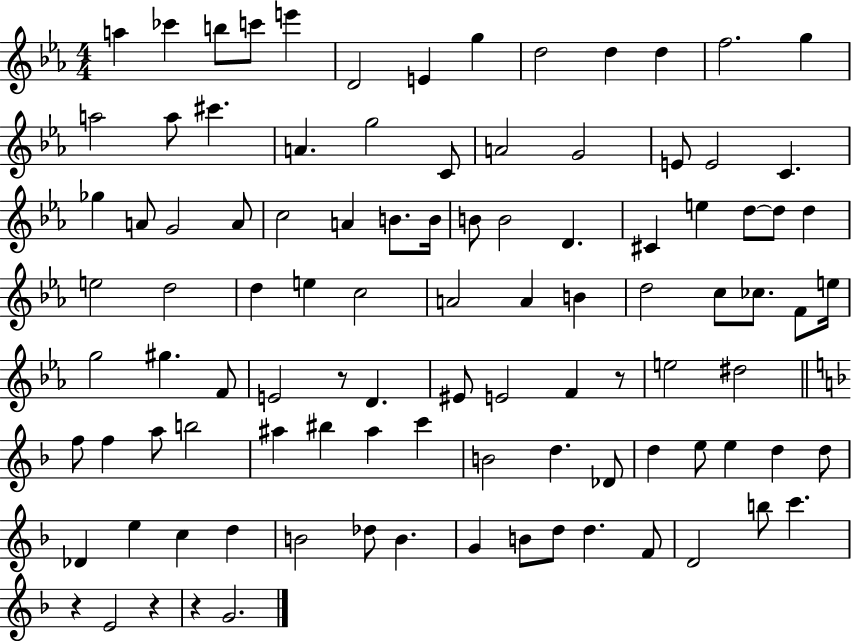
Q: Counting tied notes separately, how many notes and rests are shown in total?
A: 101